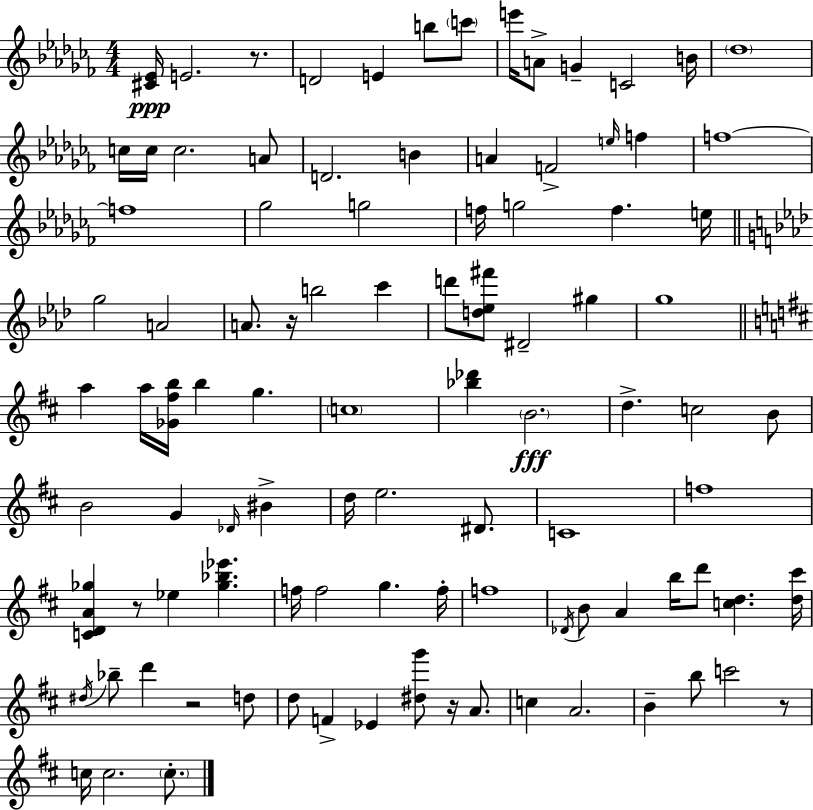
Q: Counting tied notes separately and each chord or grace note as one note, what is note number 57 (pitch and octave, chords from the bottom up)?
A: E5